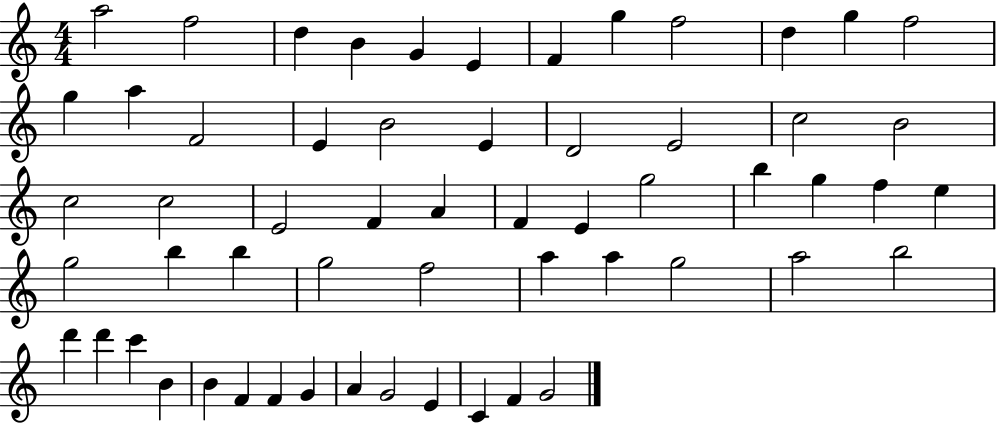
X:1
T:
M:4/4
L:1/8
K:C
a4 f4 | d2 B2 G2 E2 | F2 g2 f4 | d2 g2 f4 |
g2 a2 F4 | E2 B4 E2 | D4 E4 | c4 B4 |
c4 c4 | E4 F2 A2 | F2 E2 g4 | b2 g2 f2 e2 |
g4 b2 b2 | g4 f4 | a2 a2 g4 | a4 b4 |
d'2 d'2 c'2 B2 | B2 F2 F2 G2 | A2 G4 E2 | C2 F2 G4 |]